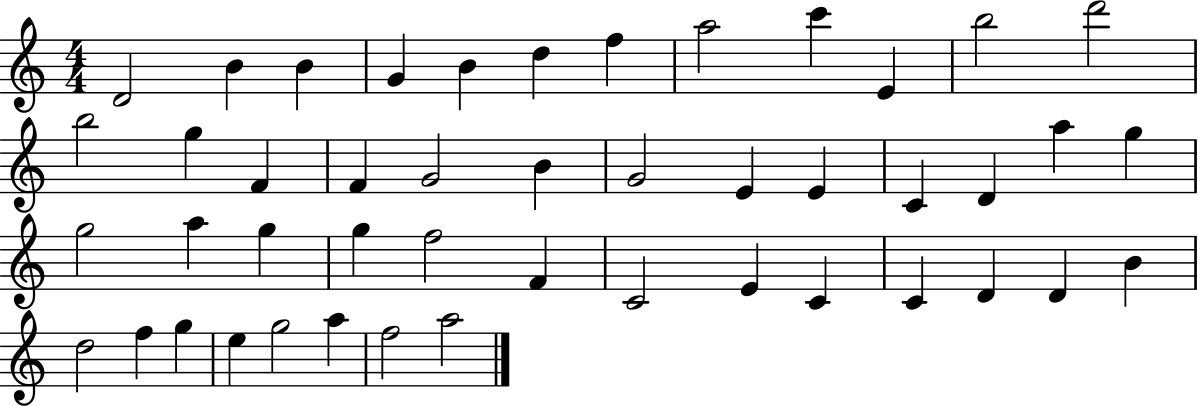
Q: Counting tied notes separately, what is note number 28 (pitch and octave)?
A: G5